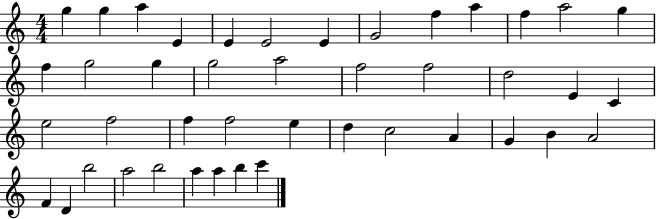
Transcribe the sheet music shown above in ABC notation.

X:1
T:
M:4/4
L:1/8
K:C
g2 g2 a2 E2 | E2 E4 E2 | G4 f2 a2 | f2 a4 g2 |
f2 g4 g2 | g4 a4 | f4 f4 | d4 E2 C2 |
e4 f4 | f2 f4 e2 | d2 c4 A2 | G2 B2 A4 |
F2 D2 b4 | a4 b4 | a2 a2 b2 c'2 |]